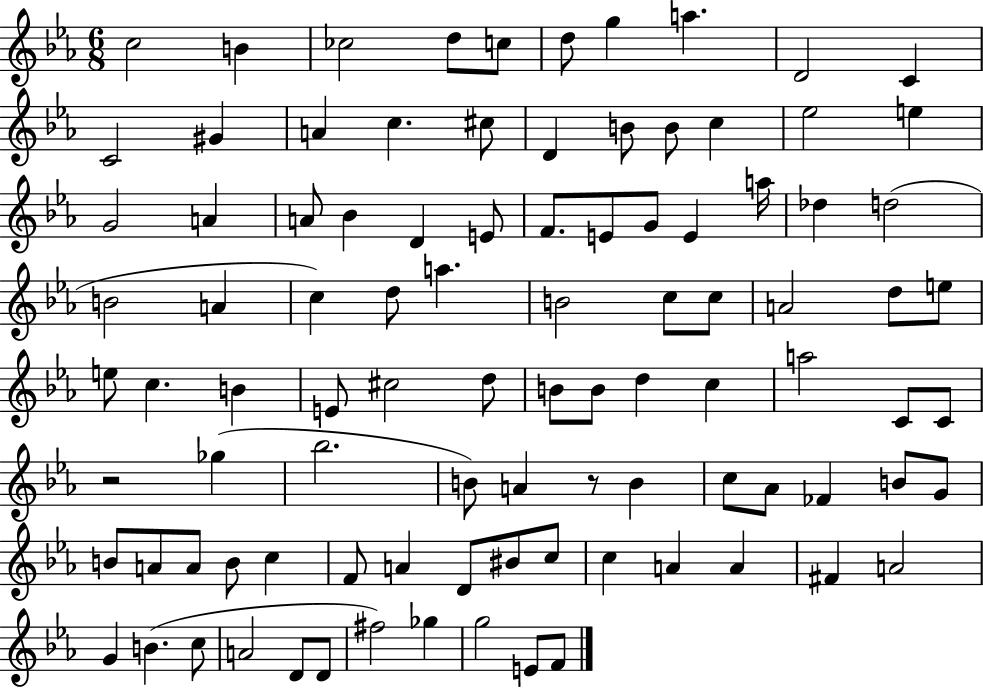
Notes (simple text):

C5/h B4/q Cb5/h D5/e C5/e D5/e G5/q A5/q. D4/h C4/q C4/h G#4/q A4/q C5/q. C#5/e D4/q B4/e B4/e C5/q Eb5/h E5/q G4/h A4/q A4/e Bb4/q D4/q E4/e F4/e. E4/e G4/e E4/q A5/s Db5/q D5/h B4/h A4/q C5/q D5/e A5/q. B4/h C5/e C5/e A4/h D5/e E5/e E5/e C5/q. B4/q E4/e C#5/h D5/e B4/e B4/e D5/q C5/q A5/h C4/e C4/e R/h Gb5/q Bb5/h. B4/e A4/q R/e B4/q C5/e Ab4/e Fb4/q B4/e G4/e B4/e A4/e A4/e B4/e C5/q F4/e A4/q D4/e B#4/e C5/e C5/q A4/q A4/q F#4/q A4/h G4/q B4/q. C5/e A4/h D4/e D4/e F#5/h Gb5/q G5/h E4/e F4/e